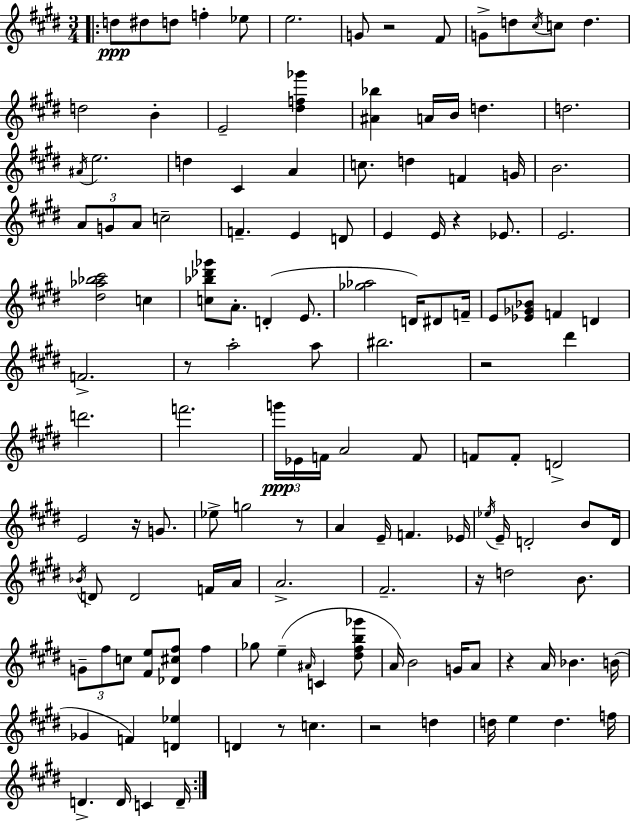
{
  \clef treble
  \numericTimeSignature
  \time 3/4
  \key e \major
  \repeat volta 2 { \bar ".|:" d''8\ppp dis''8 d''8 f''4-. ees''8 | e''2. | g'8 r2 fis'8 | g'8-> d''8 \acciaccatura { cis''16 } c''8 d''4. | \break d''2 b'4-. | e'2-- <dis'' f'' ges'''>4 | <ais' bes''>4 a'16 b'16 d''4. | d''2. | \break \acciaccatura { ais'16 } e''2. | d''4 cis'4 a'4 | c''8. d''4 f'4 g'16 | b'2. | \break \tuplet 3/2 { a'8 g'8 a'8 } c''2-- | f'4.-- e'4 d'8 | e'4 e'16 r4 ees'8. | e'2. | \break <dis'' aes'' bes'' cis'''>2 c''4 | <c'' bes'' des''' ges'''>8 a'8.-. d'4-.( e'8. | <ges'' aes''>2 d'16) dis'8 f'16-- | e'8 <ees' ges' bes'>8 f'4 d'4 | \break f'2.-> | r8 a''2-. a''8 | bis''2. | r2 dis'''4 | \break d'''2. | f'''2. | \tuplet 3/2 { g'''16\ppp ees'16 f'16 } a'2 f'8 | f'8 f'8-. d'2-> | \break e'2 r16 g'8. | ees''8-> g''2 r8 | a'4 e'16-- f'4. ees'16 | \acciaccatura { ees''16 } e'16-- d'2-. b'8 d'16 | \break \acciaccatura { bes'16 } d'8 d'2 f'16 a'16 | a'2.-> | fis'2.-- | r16 d''2 b'8. | \break \tuplet 3/2 { g'8-- fis''8 c''8 } <fis' e''>8 <des' cis'' fis''>8 fis''4 | ges''8 e''4--( \grace { ais'16 } c'4 <dis'' fis'' b'' ges'''>8 | a'16) b'2 g'16 a'8 | r4 a'16 bes'4. b'16( | \break ges'4 f'4) <d' ees''>4 | d'4 r8 c''4. | r2 d''4 | d''16 e''4 d''4. f''16 | \break d'4.-> d'16 c'4 d'16-- | }
}